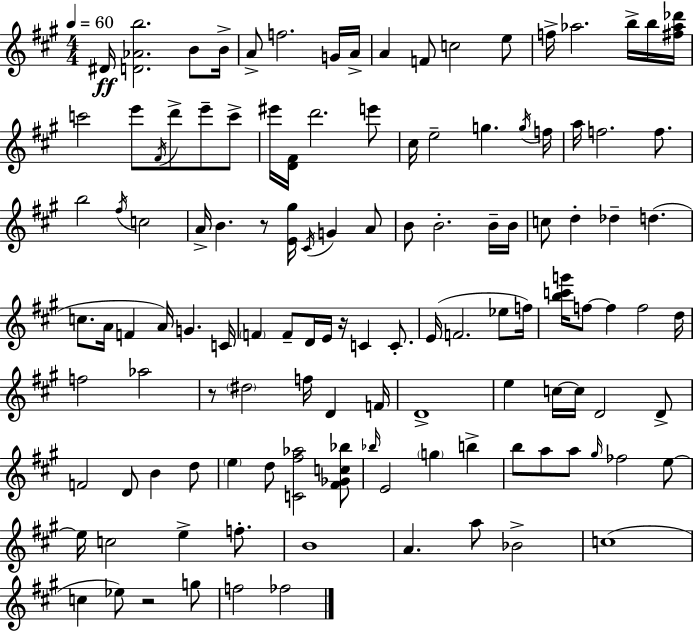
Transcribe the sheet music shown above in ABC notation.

X:1
T:
M:4/4
L:1/8
Q:1/4=60
K:A
!ff!^D/2 [=D_Ab]6 B !accent!B/2 | !accent!A =f6 =G/2 !accent!A/2 | A2 =F =c4 e | !accent!=f/2 _a6 !accent!b/2 b/2 [^f_a_d']/2 |
=c'4 e' {/F/2} !accent!d' !tenuto!e' !accent!=c' | ^e'/2 [DF]/2 d'6 =e' | c/2 !tenuto!e4 =g3 {/=g/2} =f/2 | a/2 =f6 =f3/2 |
b4 {/f/2} =c4 | !accent!A/2 B3 z [Eg]/2 {/C/2} =G2 A | B .B6 !tenuto!B/2 B/2 | =c .d2 !tenuto!_d2 (=d3 |
=c3/2 A/2 =F2 A/2) =G3 =C/2 | =F2 !tenuto!=F D/2 E/2 z/2 =C2 .=C3/2 | (E/2 =F6 _e =f/2) | [b=c'=g']/2 =f- =f2 =f4 d/2 |
=f4 _a4 | z ^d4 =f/2 =D2 =F/2 | !accent!D8 | e2 =c/2- =c/2 D4 !accent!D |
=F4 D B2 d | e2 d [=Cf_a]4 [F_G=c_b] | {_b/2} E4 =g2 !accent!=b2 | b a a {g/2} _f4 e- |
e/2 =c4 !accent!e2 .=f3/2 | B8 | A3 a !accent!_B4 | (=c8 |
=c2 _e) z4 =g | =f4 _f4 |]